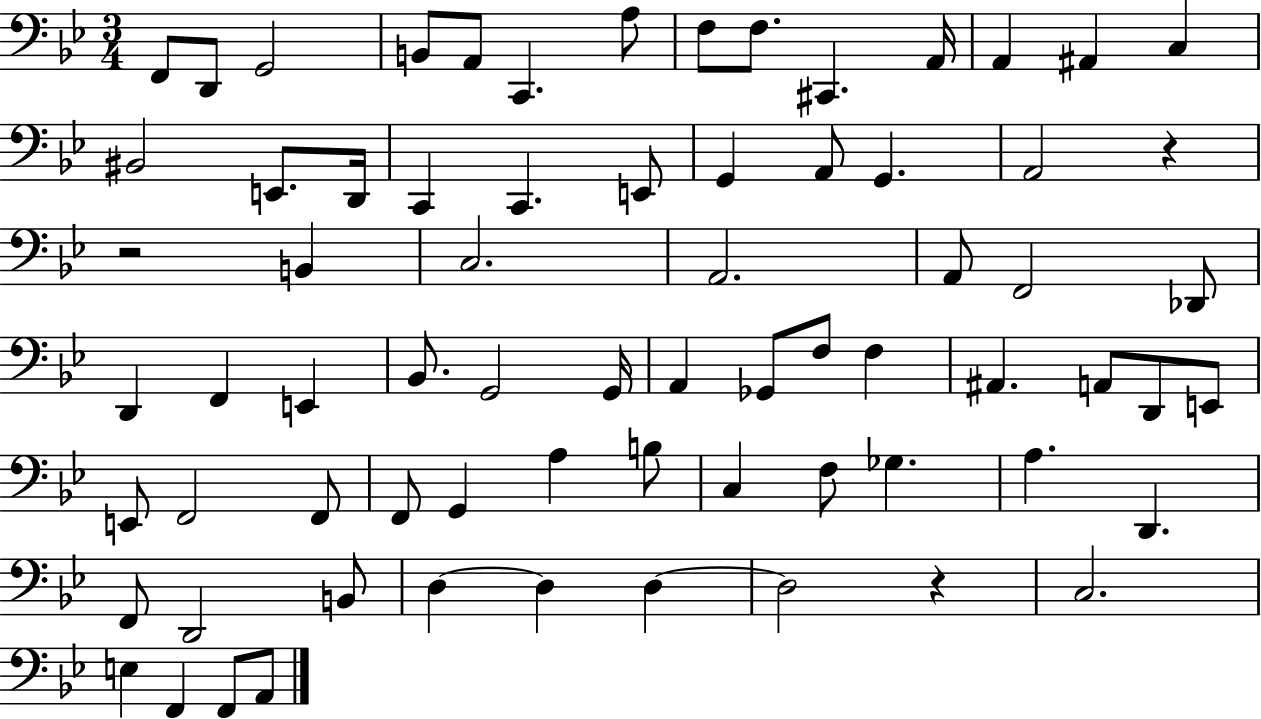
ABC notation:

X:1
T:
M:3/4
L:1/8
K:Bb clef=bass
F,, D,, G,,4 | =B,, A,, C,,3 A, | F, F,3/2 ^C,,3 A,,/2 | A,,2 ^A,,2 C,2 |
^B,,4 =E,,3/2 D,,/2 | C,,2 C,,3 =E,, | G,,2 A,, G,,3 | A,,4 z2 |
z4 =B,,2 | C,6 | A,,6 | A,, F,,4 _D,, |
D,,2 F,,2 =E,,2 | B,,3/2 G,,4 G,,/2 | A,,2 _G,, F, F,2 | ^A,,3 =A,, D,, =E,, |
=E,, F,,4 F,, | F,, G,,2 A,2 =B, | C,2 F, _G,3 | A,3 D,,3 |
F,, D,,4 =B,, | D,2- D,2 D,2- | D,4 z2 | C,6 |
=E,2 F,,2 F,, A,, |]